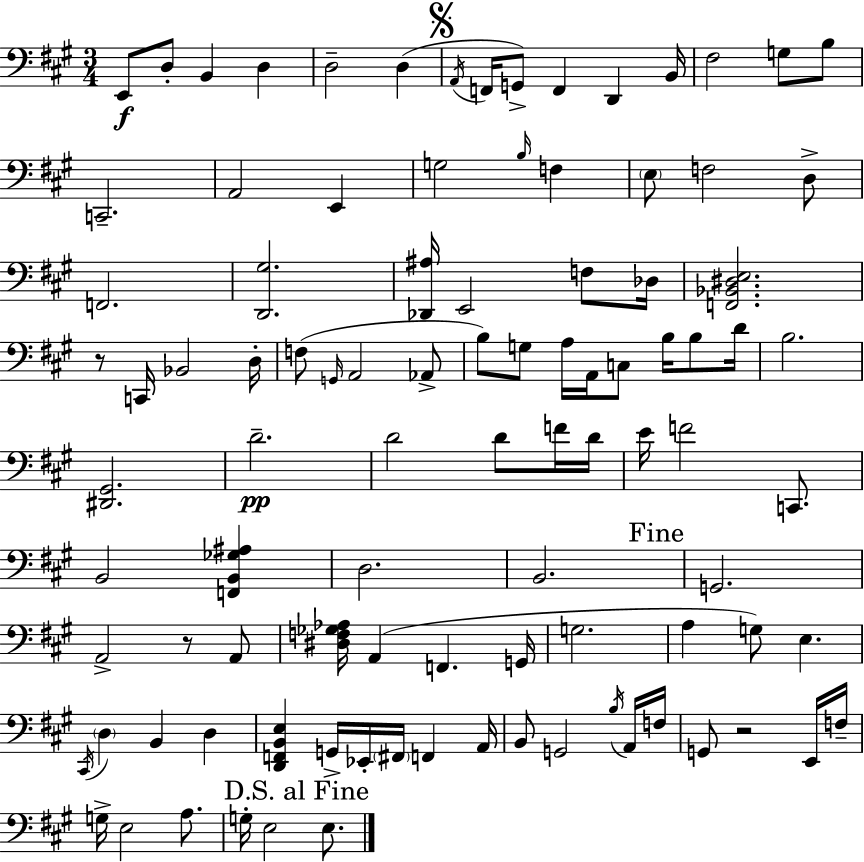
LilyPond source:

{
  \clef bass
  \numericTimeSignature
  \time 3/4
  \key a \major
  e,8\f d8-. b,4 d4 | d2-- d4( | \mark \markup { \musicglyph "scripts.segno" } \acciaccatura { a,16 } f,16 g,8->) f,4 d,4 b,16 | fis2 g8 b8 | \break c,2.-- | a,2 e,4 | g2 \grace { b16 } f4 | \parenthesize e8 f2 d8-> | \break f,2. | <d, gis>2. | <des, ais>16 e,2 f8 des16 | <f, bes, dis e>2. | \break r8 c,16 bes,2 d16-. | f8( \grace { g,16 } a,2 aes,8-> | b8) g8 a16 a,16 c8 b16 b8 d'16 | b2. | \break <dis, gis,>2. | d'2.--\pp | d'2 d'8 f'16 d'16 | e'16 f'2 c,8. | \break b,2 <f, b, ges ais>4 | d2. | b,2. | \once \override Score.RehearsalMark.break-visibility = #begin-of-line-invisible \once \override Score.RehearsalMark.self-alignment-X = #RIGHT \mark "Fine" g,2. | \break a,2-> r8 a,8 | <dis f ges aes>16 a,4( f,4. g,16 | g2. | a4 g8) e4. | \break \acciaccatura { cis,16 } \parenthesize d4 b,4 d4 | <d, f, b, e>4 g,16-> ees,16-. \parenthesize fis,16 f,4 a,16 | b,8 g,2 \acciaccatura { b16 } a,16 f16 | g,8 r2 e,16 f16-- | \break g16-> e2 a8. | g16-. e2 e8. | \once \override Score.RehearsalMark.break-visibility = #begin-of-line-invisible \once \override Score.RehearsalMark.self-alignment-X = #RIGHT \mark "D.S. al Fine" \bar "|."
}